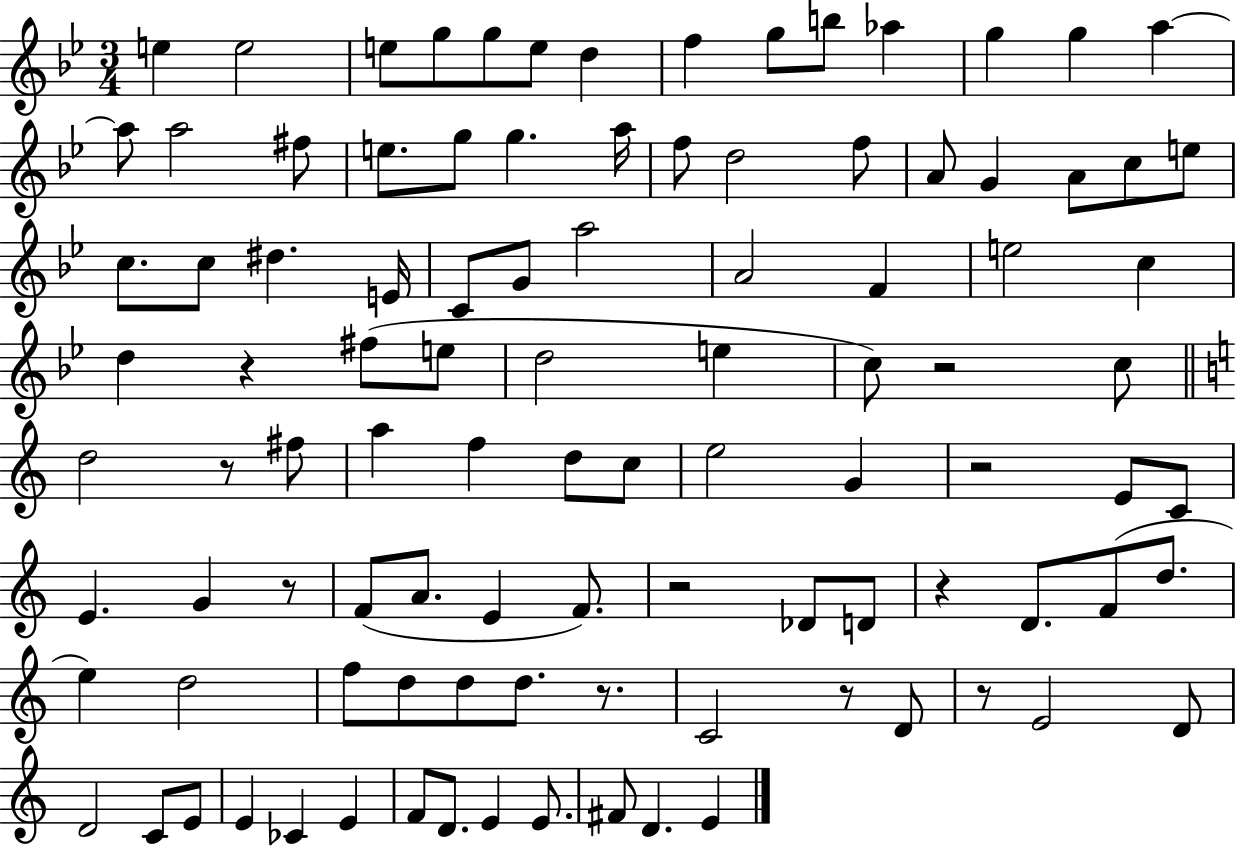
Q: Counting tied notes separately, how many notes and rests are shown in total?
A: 101